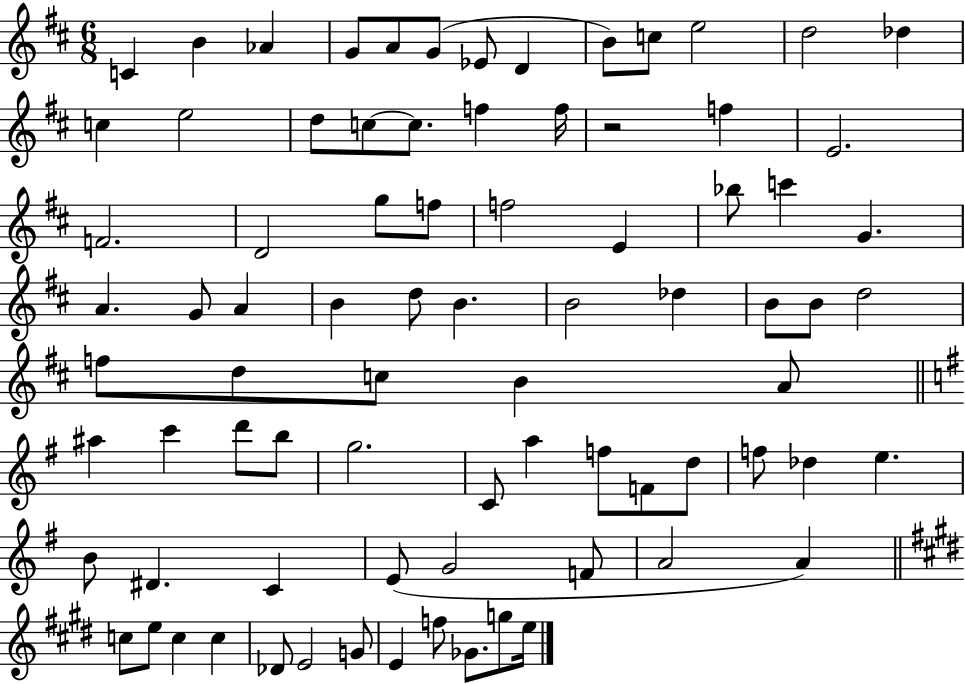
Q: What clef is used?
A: treble